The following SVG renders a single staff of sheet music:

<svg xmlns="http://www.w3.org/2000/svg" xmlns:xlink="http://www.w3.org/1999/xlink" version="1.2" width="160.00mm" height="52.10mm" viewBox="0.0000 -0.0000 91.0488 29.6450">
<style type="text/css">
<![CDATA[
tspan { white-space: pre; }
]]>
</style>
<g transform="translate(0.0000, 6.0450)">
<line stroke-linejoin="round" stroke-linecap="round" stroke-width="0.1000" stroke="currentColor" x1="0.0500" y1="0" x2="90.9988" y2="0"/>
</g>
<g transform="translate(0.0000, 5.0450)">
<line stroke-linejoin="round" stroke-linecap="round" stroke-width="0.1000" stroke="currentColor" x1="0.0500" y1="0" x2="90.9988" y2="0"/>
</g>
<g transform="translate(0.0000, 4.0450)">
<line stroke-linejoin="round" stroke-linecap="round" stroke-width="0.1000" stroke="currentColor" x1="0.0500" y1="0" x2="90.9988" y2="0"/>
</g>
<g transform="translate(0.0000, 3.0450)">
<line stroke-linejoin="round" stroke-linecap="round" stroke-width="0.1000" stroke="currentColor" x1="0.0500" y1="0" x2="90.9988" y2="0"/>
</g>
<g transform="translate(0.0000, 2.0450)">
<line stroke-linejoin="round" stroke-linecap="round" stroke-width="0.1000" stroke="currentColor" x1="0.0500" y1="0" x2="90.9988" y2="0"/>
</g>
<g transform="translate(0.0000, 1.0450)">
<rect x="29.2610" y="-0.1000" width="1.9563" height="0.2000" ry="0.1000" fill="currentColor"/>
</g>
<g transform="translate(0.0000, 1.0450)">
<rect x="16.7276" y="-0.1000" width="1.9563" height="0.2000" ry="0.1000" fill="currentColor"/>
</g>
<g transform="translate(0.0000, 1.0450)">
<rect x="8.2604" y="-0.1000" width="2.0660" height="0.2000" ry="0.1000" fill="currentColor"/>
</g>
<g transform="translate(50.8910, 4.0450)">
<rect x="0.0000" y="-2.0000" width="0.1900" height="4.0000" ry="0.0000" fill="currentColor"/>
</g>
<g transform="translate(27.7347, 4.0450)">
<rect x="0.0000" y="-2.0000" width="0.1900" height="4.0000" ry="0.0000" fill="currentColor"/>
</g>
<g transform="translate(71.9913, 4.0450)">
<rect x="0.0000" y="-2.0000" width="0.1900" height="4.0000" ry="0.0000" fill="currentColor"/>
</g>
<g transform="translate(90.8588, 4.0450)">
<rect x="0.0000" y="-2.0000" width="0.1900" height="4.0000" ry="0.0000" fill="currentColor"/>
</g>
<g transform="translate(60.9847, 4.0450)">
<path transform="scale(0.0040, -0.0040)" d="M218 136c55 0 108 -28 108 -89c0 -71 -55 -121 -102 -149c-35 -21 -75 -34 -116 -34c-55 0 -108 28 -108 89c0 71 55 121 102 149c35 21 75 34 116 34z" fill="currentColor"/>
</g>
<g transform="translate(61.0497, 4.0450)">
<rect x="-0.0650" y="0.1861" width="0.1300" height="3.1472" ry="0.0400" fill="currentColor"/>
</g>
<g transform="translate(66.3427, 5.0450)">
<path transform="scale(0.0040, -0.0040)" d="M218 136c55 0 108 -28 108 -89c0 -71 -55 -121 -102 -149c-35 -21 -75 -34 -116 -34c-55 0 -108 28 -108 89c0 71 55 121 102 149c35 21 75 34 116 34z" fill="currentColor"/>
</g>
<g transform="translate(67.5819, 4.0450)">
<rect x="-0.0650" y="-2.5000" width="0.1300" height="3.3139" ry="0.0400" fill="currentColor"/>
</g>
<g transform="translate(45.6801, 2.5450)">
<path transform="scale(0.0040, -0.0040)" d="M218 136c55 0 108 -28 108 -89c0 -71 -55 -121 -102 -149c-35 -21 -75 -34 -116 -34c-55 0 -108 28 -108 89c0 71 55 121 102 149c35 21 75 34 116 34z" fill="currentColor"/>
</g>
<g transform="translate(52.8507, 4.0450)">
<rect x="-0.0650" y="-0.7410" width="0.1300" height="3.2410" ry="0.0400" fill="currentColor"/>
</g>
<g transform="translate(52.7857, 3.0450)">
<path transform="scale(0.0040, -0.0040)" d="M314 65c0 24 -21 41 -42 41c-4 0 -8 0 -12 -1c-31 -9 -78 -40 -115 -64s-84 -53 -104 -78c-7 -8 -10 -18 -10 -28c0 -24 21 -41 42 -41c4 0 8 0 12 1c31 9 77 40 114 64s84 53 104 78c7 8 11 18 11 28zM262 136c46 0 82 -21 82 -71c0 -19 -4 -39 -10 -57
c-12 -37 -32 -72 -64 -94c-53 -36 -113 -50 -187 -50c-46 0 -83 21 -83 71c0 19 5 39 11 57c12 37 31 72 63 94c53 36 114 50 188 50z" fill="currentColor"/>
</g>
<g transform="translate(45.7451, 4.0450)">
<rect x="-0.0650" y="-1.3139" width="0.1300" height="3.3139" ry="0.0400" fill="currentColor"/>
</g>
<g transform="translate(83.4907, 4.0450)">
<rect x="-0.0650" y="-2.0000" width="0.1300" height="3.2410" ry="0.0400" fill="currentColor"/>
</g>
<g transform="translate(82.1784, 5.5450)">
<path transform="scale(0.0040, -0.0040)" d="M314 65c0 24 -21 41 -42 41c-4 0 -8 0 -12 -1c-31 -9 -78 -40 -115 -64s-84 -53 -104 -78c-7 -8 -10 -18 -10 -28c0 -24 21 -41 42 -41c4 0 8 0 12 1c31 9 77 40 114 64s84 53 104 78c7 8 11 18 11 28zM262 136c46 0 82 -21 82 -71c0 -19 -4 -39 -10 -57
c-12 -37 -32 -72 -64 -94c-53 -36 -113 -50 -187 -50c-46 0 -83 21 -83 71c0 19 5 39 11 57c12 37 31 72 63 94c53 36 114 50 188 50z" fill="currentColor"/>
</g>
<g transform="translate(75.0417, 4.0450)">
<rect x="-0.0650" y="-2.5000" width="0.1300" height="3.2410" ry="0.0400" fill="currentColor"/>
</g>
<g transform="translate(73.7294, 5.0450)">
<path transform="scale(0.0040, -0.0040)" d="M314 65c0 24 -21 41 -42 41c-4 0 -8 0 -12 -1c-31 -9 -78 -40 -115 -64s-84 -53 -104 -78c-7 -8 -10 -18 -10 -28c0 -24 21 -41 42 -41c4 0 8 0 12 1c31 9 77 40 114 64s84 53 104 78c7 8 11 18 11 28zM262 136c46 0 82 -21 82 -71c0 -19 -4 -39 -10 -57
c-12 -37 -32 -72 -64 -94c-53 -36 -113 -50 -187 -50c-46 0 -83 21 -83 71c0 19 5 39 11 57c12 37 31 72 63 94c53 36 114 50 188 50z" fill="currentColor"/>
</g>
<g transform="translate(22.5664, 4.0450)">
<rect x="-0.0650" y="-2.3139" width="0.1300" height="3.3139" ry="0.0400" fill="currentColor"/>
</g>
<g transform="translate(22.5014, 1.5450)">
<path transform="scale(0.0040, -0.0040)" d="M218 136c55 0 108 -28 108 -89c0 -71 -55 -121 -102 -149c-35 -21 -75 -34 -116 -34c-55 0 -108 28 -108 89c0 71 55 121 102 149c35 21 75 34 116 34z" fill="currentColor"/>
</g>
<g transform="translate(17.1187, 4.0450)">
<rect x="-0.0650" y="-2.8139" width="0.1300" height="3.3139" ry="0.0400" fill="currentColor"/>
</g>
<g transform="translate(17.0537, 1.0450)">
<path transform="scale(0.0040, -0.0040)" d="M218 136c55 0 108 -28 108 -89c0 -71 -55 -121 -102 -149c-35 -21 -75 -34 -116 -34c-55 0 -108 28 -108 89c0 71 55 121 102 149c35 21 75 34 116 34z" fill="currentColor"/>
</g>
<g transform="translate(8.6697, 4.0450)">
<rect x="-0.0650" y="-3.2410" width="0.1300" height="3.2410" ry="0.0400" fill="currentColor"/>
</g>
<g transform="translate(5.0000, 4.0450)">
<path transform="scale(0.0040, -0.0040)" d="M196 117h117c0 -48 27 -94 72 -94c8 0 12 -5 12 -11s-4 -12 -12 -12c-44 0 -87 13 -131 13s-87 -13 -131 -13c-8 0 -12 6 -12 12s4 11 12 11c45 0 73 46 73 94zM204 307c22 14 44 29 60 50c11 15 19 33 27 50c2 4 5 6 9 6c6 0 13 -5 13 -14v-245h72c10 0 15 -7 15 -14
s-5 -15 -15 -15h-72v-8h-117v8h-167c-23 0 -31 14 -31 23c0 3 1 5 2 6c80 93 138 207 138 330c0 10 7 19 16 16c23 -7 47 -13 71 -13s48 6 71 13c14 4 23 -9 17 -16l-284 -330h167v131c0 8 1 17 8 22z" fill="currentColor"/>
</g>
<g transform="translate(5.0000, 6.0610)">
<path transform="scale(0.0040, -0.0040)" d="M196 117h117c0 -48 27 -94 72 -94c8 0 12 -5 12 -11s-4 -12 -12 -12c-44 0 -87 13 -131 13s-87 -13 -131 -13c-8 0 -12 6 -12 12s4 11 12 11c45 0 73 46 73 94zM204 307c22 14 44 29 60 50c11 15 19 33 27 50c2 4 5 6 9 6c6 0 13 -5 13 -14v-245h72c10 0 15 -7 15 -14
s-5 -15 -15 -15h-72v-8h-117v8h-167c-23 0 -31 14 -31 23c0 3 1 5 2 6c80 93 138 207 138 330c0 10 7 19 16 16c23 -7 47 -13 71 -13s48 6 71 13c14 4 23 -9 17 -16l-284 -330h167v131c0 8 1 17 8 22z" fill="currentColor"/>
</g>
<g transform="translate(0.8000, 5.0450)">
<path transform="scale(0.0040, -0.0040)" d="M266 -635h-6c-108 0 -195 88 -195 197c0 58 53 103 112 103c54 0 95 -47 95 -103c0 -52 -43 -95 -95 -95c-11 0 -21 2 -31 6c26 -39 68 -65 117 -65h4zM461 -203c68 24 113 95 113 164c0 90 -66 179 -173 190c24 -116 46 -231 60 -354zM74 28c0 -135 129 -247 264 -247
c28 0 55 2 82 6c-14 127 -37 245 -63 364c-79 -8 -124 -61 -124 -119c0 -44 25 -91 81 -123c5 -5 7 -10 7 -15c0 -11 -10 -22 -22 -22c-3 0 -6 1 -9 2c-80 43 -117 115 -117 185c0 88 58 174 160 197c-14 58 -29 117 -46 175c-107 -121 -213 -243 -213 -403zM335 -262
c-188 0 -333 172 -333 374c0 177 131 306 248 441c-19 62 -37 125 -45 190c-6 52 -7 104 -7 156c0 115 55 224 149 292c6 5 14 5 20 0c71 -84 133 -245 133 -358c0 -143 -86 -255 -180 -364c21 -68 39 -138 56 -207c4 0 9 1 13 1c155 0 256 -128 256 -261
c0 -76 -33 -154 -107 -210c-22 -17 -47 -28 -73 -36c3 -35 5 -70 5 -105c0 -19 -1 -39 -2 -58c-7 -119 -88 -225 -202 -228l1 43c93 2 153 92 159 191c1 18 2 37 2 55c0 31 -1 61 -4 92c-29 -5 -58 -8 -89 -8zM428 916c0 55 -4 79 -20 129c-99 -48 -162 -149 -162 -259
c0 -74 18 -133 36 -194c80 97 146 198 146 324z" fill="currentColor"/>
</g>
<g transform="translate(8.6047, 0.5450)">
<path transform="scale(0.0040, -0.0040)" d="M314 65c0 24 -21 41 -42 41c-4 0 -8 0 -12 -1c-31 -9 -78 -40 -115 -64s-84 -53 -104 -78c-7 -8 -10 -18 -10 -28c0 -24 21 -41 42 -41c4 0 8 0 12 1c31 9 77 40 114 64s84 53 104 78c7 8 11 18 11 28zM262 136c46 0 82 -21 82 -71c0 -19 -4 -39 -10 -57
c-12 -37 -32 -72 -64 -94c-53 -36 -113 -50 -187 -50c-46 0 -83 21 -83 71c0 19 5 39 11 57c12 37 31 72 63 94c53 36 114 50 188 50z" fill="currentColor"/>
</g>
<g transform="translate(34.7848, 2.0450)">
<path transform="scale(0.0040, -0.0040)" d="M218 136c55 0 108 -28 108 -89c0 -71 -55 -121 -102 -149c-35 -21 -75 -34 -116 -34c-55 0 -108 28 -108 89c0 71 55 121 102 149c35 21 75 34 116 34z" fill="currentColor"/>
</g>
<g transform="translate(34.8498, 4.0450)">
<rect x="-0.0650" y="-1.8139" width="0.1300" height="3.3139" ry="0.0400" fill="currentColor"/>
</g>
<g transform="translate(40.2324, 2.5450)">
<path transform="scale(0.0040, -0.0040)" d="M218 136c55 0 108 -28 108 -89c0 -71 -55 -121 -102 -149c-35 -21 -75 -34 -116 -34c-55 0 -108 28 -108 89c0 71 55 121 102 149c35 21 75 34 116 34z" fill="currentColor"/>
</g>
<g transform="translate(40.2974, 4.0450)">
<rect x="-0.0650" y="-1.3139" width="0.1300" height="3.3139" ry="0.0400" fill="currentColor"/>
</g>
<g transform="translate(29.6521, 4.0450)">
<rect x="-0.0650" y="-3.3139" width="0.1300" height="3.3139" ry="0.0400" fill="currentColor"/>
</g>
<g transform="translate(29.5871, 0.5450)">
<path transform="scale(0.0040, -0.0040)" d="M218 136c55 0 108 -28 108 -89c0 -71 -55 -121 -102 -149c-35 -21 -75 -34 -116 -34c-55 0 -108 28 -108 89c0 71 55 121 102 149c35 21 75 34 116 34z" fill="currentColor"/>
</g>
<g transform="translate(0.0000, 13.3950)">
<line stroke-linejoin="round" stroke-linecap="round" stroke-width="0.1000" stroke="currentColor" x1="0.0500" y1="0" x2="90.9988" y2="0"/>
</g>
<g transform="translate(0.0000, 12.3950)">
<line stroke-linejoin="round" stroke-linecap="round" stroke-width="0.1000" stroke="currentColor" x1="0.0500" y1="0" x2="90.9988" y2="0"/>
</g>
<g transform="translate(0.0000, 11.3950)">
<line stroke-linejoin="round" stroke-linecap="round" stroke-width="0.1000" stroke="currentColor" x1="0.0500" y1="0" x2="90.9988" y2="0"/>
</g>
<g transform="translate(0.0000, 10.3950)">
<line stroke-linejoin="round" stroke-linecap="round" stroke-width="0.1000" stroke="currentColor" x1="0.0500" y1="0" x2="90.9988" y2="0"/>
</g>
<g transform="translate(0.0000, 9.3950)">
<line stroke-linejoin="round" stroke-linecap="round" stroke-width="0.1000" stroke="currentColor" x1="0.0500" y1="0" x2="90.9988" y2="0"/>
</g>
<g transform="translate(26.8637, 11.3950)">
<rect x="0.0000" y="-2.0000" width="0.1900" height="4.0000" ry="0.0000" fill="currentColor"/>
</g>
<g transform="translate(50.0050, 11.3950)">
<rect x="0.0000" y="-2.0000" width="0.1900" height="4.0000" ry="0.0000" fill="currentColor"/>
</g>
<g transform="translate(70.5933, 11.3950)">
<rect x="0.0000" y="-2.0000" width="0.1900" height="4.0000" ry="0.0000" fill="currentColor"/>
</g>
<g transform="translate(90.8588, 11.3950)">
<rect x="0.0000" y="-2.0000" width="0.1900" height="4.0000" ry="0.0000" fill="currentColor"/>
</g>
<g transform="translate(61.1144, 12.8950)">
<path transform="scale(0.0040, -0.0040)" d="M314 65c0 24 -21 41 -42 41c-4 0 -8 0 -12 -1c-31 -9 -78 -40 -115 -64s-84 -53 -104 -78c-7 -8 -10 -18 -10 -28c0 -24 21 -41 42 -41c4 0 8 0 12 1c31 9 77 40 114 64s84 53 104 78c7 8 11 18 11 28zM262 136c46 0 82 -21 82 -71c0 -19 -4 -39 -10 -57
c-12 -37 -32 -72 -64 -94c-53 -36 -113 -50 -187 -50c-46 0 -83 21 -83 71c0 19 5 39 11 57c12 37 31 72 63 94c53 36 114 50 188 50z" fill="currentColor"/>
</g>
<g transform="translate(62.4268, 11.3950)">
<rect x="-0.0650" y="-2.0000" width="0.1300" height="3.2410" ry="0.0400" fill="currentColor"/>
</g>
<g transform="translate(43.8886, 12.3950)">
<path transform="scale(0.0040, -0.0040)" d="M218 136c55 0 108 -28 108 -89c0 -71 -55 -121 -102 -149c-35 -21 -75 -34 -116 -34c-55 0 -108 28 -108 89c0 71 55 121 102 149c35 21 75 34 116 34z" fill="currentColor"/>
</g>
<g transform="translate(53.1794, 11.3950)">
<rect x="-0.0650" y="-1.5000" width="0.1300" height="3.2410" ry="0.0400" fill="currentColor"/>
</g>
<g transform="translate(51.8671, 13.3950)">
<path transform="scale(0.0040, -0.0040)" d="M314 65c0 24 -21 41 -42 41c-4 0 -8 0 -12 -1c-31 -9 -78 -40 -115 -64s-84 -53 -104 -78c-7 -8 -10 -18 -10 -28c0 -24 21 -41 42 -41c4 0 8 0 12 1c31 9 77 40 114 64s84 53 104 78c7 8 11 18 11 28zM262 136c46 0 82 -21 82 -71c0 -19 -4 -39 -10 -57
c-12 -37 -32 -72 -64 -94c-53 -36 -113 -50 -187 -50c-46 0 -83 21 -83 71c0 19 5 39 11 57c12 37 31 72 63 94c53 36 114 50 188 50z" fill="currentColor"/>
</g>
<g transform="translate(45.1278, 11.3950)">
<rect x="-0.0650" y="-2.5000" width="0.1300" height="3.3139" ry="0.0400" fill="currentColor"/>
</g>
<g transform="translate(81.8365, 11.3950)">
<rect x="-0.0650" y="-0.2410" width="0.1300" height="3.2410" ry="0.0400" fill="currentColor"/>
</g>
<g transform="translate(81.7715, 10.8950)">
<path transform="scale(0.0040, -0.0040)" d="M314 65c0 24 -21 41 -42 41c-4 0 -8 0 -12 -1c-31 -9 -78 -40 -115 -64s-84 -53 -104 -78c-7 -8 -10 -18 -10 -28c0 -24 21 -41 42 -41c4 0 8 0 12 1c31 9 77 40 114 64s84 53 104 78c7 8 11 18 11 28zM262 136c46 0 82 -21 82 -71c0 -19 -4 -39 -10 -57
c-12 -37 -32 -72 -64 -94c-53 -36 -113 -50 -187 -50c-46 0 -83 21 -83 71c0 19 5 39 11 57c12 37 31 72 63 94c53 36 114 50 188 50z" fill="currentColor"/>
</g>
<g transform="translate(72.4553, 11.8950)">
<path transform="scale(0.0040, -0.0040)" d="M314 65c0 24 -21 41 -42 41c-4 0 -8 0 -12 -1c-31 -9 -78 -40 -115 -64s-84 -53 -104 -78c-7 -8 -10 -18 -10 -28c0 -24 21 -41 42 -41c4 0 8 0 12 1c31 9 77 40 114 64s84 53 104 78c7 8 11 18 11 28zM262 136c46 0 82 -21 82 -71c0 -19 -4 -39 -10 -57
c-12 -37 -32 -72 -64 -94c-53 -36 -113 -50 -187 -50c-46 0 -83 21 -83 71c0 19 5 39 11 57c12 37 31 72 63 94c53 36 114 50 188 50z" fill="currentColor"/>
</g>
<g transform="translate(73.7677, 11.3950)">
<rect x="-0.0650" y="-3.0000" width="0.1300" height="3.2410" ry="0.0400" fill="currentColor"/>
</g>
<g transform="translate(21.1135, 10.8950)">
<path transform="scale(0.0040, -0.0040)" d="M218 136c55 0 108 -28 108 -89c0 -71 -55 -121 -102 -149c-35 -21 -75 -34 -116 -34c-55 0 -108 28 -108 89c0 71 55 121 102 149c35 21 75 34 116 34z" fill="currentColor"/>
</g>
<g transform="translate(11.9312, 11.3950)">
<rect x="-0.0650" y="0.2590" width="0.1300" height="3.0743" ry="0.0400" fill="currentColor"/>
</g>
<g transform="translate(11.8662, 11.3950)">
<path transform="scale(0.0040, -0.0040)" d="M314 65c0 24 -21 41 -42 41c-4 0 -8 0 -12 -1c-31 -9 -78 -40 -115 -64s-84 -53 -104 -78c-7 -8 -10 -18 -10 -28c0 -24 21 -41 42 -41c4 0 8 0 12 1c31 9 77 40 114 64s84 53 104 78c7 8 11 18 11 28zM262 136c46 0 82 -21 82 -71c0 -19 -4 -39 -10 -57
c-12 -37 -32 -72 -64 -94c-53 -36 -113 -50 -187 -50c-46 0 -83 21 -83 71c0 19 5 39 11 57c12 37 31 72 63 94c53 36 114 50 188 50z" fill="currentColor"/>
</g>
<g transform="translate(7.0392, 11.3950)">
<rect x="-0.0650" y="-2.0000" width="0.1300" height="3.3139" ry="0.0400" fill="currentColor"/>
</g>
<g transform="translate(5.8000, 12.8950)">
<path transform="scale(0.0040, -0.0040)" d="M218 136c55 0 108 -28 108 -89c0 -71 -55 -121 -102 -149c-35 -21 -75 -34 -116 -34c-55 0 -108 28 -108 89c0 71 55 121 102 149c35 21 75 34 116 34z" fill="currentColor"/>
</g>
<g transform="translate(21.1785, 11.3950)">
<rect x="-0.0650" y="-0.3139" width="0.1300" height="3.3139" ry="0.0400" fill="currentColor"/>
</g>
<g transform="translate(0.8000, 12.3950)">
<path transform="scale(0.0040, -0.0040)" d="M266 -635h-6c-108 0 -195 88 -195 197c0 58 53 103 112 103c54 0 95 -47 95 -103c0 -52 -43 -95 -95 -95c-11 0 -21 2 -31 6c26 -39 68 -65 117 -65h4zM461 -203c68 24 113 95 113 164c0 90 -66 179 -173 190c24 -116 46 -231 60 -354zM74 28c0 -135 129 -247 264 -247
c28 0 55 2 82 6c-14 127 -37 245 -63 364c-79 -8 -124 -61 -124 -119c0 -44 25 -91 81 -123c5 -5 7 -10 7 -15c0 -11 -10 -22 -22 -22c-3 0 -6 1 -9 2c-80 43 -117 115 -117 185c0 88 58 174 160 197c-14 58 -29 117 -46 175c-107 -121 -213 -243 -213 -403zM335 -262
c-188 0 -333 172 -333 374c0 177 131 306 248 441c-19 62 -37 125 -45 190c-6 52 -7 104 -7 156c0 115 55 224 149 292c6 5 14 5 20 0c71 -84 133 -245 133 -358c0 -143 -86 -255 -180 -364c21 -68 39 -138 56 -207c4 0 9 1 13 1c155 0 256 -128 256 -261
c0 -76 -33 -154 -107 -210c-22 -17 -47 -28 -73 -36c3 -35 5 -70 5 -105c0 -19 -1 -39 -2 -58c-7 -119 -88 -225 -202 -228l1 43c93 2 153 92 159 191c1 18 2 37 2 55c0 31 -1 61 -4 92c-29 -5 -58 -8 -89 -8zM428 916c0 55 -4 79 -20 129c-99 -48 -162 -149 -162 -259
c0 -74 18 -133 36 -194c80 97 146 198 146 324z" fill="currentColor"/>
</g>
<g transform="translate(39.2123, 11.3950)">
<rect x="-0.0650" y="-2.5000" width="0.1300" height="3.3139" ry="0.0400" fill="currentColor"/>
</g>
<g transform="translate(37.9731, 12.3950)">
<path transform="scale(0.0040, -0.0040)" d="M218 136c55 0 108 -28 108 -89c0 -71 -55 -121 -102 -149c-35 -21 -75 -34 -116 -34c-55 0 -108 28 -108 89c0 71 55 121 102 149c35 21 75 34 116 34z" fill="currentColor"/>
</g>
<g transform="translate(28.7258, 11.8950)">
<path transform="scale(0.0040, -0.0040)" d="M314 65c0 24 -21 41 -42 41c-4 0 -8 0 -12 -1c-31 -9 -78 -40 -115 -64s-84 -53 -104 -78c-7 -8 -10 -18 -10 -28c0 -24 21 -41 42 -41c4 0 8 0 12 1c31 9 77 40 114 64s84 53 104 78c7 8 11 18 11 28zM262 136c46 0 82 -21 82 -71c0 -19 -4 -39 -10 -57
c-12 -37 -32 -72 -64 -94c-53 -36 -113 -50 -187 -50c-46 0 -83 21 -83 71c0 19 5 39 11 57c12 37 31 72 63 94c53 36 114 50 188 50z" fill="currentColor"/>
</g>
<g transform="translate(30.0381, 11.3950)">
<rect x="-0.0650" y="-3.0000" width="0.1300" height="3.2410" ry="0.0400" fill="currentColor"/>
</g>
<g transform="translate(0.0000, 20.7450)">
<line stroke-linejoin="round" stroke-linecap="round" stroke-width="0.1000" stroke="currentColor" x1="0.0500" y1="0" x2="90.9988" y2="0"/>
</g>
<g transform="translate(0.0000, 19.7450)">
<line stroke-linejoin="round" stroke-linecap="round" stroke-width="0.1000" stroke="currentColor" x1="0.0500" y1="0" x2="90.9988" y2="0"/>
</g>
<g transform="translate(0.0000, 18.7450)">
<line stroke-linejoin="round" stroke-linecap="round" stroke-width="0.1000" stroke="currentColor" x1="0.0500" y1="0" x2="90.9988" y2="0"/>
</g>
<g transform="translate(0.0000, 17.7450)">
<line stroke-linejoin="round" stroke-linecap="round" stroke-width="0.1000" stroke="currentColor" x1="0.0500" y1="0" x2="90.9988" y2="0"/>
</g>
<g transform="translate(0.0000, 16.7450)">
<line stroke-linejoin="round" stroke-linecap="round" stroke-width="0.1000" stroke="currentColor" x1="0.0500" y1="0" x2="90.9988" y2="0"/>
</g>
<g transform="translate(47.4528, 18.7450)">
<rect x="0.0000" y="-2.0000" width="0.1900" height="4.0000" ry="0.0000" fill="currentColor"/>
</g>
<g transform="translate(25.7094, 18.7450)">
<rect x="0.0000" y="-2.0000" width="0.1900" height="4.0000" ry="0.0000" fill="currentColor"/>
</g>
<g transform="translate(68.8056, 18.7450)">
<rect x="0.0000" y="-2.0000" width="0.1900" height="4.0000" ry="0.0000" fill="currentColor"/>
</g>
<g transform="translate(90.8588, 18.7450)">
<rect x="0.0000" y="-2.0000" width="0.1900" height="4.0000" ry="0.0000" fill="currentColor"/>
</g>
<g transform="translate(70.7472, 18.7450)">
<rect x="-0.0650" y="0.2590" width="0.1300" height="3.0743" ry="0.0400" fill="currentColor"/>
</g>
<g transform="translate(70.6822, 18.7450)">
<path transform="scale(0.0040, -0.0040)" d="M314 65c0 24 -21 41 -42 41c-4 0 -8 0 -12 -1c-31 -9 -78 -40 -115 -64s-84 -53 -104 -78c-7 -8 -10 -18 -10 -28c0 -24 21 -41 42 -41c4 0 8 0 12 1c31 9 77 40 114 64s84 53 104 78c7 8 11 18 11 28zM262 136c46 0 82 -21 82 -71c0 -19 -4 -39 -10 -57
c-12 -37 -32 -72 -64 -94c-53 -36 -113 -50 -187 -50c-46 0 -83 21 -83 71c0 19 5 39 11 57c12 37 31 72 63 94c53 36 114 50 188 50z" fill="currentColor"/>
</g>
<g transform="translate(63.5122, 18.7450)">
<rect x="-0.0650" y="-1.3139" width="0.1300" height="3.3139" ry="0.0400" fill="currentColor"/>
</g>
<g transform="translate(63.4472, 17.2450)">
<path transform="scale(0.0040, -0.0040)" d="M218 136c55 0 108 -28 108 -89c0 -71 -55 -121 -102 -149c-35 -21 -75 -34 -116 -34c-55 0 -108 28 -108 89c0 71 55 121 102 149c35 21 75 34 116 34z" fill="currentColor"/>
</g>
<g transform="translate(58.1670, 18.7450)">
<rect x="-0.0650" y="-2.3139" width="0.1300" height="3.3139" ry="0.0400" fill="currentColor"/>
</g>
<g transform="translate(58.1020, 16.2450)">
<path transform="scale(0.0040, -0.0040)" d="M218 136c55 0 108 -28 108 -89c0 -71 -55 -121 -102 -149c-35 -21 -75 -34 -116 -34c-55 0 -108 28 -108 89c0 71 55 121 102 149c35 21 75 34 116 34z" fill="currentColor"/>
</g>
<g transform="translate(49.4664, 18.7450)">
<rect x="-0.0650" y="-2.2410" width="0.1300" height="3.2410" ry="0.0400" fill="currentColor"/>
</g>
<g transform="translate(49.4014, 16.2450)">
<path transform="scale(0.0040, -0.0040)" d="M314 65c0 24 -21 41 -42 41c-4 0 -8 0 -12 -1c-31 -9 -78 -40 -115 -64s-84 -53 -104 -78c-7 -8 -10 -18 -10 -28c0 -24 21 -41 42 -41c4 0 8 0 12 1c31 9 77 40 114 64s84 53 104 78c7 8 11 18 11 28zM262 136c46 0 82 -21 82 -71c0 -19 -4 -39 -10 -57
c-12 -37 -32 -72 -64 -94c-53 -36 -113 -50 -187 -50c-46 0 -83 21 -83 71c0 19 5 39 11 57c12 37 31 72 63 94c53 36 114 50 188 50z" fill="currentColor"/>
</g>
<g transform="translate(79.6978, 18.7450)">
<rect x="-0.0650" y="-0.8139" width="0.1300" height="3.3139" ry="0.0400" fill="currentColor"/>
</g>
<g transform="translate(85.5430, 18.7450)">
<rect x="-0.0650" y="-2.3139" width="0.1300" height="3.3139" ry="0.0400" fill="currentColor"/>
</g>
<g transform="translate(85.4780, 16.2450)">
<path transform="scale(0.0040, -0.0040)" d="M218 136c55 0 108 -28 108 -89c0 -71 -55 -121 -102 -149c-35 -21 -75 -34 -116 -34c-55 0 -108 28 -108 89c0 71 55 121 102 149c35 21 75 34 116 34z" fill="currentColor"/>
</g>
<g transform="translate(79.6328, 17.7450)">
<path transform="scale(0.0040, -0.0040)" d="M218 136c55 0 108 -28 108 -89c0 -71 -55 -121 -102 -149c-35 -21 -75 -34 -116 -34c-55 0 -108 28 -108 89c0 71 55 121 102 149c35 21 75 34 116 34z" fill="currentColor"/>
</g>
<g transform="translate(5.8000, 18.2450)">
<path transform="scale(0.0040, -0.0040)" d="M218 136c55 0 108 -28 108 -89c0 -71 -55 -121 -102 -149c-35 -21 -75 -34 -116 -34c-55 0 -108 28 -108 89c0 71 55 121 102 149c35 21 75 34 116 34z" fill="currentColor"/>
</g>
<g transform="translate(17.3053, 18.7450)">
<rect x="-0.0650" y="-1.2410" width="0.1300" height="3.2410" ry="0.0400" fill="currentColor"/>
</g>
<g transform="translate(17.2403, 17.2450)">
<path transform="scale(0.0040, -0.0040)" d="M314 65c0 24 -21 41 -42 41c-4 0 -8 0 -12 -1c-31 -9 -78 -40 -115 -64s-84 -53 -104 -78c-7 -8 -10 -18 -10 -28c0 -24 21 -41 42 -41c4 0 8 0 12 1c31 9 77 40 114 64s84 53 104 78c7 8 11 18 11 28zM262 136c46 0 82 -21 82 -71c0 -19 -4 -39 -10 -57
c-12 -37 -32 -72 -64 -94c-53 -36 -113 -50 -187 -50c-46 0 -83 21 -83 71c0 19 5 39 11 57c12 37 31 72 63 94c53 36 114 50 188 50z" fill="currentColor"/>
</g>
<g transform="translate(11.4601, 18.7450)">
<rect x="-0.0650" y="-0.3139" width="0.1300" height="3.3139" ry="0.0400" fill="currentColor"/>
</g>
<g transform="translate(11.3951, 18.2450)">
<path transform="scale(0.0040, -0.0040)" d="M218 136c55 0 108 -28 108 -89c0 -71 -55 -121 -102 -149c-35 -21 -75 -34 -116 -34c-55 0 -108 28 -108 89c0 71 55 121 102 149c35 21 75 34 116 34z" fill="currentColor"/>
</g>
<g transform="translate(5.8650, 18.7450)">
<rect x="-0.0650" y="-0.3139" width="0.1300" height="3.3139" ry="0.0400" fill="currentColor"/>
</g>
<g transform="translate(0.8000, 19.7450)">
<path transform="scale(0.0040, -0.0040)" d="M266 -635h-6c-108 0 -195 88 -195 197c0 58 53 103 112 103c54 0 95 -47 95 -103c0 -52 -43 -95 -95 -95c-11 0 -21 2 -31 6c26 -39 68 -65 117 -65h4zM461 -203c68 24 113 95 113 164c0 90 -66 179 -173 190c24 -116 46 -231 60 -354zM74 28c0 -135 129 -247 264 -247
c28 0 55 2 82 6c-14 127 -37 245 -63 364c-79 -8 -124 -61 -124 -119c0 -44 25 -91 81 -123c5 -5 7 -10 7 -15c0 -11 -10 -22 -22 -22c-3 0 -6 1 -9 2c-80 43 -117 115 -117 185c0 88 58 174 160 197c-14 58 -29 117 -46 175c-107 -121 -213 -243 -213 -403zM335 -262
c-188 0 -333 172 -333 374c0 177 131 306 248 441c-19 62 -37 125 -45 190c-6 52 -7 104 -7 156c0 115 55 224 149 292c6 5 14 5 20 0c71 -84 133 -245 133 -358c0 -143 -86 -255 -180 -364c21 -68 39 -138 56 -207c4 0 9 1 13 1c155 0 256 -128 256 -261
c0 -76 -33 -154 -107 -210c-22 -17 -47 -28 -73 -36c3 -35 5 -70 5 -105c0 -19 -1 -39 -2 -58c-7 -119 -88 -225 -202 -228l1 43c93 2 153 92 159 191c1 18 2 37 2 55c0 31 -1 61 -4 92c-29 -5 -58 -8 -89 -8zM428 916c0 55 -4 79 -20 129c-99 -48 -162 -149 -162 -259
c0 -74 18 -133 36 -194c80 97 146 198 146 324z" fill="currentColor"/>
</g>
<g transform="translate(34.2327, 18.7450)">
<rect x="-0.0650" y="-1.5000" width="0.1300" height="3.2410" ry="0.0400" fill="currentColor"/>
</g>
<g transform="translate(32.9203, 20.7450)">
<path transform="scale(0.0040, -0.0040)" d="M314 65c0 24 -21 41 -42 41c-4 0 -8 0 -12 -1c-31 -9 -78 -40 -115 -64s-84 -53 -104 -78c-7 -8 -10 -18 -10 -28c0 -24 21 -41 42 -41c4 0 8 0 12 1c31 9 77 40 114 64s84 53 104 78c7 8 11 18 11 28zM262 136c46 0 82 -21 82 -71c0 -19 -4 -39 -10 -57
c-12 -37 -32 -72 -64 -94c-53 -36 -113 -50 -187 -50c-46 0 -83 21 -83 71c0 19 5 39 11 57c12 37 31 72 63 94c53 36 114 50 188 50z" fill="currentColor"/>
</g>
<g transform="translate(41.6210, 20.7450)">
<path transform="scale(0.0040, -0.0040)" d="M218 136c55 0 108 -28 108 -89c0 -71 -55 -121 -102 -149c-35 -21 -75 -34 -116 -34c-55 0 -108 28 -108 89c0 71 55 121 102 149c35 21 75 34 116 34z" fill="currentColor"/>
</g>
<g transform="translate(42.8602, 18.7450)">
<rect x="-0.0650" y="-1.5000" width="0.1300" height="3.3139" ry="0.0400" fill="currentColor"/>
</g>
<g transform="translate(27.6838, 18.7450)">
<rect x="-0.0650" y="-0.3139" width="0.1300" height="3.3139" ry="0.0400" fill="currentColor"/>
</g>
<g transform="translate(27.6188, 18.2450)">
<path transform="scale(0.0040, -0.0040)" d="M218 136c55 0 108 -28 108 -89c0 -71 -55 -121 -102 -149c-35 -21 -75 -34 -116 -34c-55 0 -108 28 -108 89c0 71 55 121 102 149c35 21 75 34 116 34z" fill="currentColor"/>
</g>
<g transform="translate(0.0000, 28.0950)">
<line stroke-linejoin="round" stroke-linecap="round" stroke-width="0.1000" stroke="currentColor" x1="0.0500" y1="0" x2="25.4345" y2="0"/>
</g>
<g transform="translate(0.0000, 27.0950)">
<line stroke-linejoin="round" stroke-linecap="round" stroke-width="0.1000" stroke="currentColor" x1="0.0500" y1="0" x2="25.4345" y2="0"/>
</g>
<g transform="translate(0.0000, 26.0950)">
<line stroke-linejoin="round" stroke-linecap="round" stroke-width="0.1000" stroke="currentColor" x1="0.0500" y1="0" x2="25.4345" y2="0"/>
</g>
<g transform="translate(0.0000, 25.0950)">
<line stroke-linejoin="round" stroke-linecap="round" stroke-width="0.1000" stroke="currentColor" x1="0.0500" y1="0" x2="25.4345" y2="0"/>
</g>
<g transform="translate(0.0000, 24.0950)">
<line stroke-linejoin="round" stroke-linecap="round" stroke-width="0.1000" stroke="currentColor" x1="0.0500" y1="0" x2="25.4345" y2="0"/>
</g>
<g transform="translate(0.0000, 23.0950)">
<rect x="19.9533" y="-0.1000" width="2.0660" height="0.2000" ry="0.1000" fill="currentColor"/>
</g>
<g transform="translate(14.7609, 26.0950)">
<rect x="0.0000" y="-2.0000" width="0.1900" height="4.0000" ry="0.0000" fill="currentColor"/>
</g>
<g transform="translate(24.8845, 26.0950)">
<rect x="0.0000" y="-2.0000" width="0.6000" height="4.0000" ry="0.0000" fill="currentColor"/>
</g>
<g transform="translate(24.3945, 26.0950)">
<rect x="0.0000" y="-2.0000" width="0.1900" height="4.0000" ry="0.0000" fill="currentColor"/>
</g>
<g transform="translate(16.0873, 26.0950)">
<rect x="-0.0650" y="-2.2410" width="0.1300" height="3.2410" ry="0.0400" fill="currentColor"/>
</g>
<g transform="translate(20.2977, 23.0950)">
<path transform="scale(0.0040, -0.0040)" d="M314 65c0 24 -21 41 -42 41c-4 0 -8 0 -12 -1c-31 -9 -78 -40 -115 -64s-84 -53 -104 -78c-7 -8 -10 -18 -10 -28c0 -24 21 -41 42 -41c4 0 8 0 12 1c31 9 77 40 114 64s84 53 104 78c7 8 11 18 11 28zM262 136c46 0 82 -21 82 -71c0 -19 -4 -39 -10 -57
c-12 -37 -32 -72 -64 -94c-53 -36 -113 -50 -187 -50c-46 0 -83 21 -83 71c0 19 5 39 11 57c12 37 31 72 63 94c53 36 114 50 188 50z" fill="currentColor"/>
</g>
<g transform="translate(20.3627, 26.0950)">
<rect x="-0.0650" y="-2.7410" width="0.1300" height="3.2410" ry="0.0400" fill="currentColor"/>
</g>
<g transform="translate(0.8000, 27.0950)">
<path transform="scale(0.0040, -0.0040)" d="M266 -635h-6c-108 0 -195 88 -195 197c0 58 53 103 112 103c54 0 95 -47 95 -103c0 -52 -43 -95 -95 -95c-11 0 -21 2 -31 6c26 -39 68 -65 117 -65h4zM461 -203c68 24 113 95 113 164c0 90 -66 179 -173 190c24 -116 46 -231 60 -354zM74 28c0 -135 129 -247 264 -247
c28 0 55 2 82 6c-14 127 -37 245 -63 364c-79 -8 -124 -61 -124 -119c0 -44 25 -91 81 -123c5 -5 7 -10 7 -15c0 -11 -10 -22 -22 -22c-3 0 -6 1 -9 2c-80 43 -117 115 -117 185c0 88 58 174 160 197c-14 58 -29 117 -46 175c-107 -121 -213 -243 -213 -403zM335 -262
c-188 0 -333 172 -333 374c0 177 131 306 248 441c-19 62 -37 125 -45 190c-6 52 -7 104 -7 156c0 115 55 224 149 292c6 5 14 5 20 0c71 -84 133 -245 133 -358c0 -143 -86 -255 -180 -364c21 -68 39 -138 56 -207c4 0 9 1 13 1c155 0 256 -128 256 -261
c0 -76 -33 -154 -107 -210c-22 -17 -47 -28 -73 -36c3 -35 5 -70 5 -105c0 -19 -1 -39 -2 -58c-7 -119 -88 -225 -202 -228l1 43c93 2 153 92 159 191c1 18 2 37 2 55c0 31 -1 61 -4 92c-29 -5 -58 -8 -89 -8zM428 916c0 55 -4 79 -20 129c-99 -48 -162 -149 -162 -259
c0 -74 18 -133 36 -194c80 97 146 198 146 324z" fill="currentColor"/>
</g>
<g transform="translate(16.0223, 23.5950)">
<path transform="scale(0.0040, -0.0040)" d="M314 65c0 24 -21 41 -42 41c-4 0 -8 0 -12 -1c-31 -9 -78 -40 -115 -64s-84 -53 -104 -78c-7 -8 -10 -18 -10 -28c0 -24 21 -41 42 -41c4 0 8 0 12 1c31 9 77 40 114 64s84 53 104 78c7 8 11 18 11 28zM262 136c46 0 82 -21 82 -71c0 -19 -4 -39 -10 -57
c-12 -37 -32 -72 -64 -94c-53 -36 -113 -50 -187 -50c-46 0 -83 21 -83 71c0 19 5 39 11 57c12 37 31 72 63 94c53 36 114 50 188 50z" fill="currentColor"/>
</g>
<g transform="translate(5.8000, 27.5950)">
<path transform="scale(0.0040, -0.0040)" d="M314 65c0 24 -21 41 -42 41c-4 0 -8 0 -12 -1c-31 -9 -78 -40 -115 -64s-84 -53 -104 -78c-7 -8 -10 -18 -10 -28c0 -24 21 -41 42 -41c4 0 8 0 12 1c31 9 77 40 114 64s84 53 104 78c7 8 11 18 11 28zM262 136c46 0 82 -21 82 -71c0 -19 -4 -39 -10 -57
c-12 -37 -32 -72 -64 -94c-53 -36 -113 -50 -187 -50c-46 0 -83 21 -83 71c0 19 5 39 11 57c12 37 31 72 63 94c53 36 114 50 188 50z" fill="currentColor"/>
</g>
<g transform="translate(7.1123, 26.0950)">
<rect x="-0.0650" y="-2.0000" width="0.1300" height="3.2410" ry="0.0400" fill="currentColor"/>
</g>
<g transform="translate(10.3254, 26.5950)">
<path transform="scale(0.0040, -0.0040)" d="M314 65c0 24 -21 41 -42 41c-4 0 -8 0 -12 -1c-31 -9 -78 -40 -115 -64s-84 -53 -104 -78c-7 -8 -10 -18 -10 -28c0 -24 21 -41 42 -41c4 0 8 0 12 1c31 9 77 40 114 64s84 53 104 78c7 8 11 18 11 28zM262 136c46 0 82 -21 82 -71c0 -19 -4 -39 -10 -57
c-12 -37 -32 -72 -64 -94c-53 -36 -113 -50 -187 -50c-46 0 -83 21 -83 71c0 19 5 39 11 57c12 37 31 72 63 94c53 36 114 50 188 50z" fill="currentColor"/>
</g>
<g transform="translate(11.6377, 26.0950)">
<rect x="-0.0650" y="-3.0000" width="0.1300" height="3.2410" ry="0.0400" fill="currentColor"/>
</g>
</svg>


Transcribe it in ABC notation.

X:1
T:
M:4/4
L:1/8
K:C
b4 a2 g2 | b2 f2 e2 e2 | d4 B2 G2 | G4 F4 |
F2 B4 c2 | A4 G2 G2 | E4 F4 | A4 c4 |
c2 c2 e4 | c2 E4 E2 | g4 g2 e2 | B4 d2 g2 |
F4 A4 | g4 a4 |]